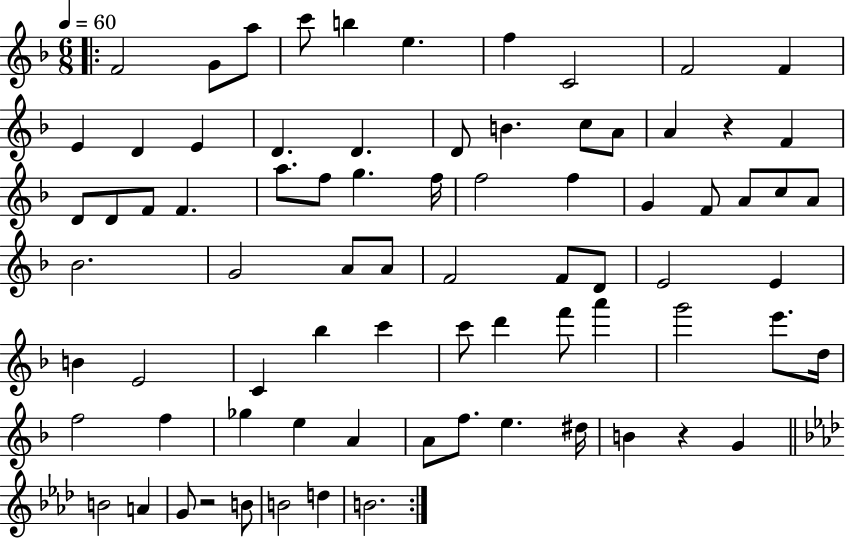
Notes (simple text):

F4/h G4/e A5/e C6/e B5/q E5/q. F5/q C4/h F4/h F4/q E4/q D4/q E4/q D4/q. D4/q. D4/e B4/q. C5/e A4/e A4/q R/q F4/q D4/e D4/e F4/e F4/q. A5/e. F5/e G5/q. F5/s F5/h F5/q G4/q F4/e A4/e C5/e A4/e Bb4/h. G4/h A4/e A4/e F4/h F4/e D4/e E4/h E4/q B4/q E4/h C4/q Bb5/q C6/q C6/e D6/q F6/e A6/q G6/h E6/e. D5/s F5/h F5/q Gb5/q E5/q A4/q A4/e F5/e. E5/q. D#5/s B4/q R/q G4/q B4/h A4/q G4/e R/h B4/e B4/h D5/q B4/h.